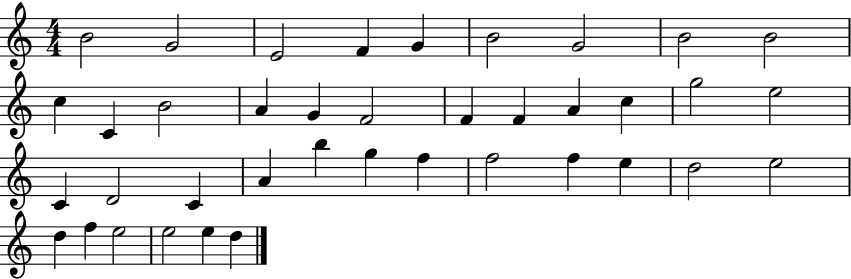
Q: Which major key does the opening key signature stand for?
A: C major